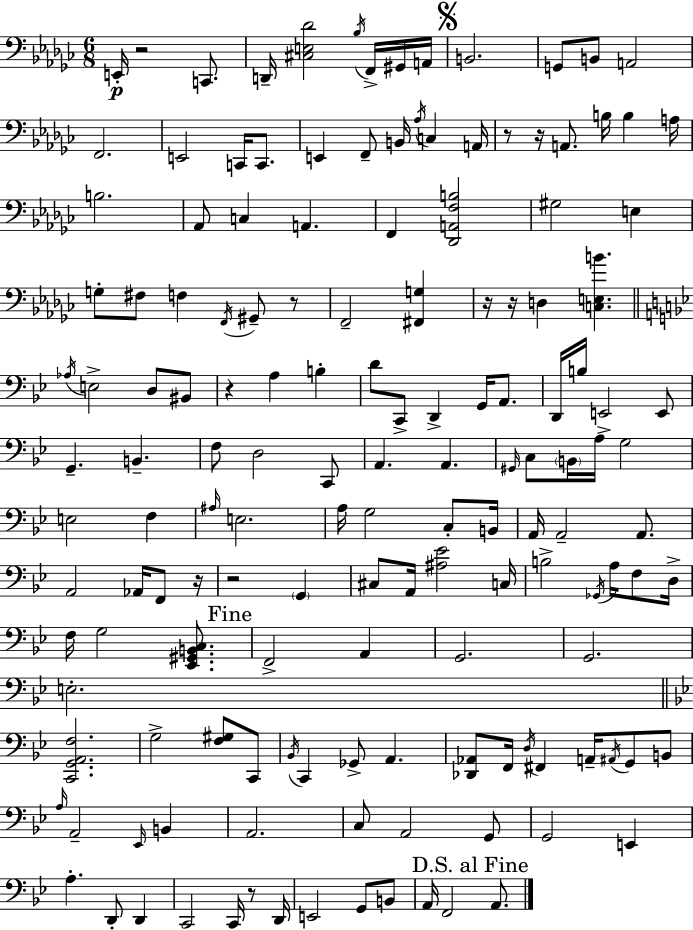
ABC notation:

X:1
T:
M:6/8
L:1/8
K:Ebm clef=bass
!p!.=E,,/2 z4 =C,,3/2 | !tenuto!=D,,/2 [^C,=E,_D]4 {/B,/2} !accent!F,,/2 ^G,,/2 =A,,/2 !segno!| =B,,6 | =G,, =B,, =A,,4 |
F,,6 | =E,,4 =C,,/2 =C,,3/2 | =E,,2 !tenuto!F,, =B,,/2 {/A,/2} =C,2 =A,,/2 | z z/2 =A,,3/2 =B,/2 =B,2 =A,/2 |
=B,6 | A,, =C,2 =A,,3 | F,,2 [D,,=A,,F,=B,]4 | ^G,4 =E,2 |
.=G, ^F, =F,2 {/=F,,/2} !tenuto!^G,, z | !tenuto!F,,4 [^F,,=G,]2 | z/2 z/2 =D,2 [=C,=E,=B]3 ||
K:Gm clef=bass
{/_A,/2} !accent!=E,4 D, ^B,, | z2 A,2 .=B,2 | D !accent!C,, !accent!D,,2 G,,/2 A,,3/2 | D,,/2 =B,/2 !accent!=E,,4 =E,, |
!tenuto!G,,3 !tenuto!=B,,3 | F, D,4 C,, | A,,3 A,,3 | {^G,,/2} C, =B,,/2 A,/2 =G,4 |
=E,4 F,2 | {^A,/2} =E,6 | A,/2 G,4 .C, =B,,/2 | A,,/2 !tenuto!A,,4 A,,3/2 |
A,,4 _A,,/2 F,, z/2 | z4 G,,2 | ^C, A,,/2 [^A,E]4 =C,/2 | !accent!=B,4 {/_G,,/2} A,/2 F, !accent!D,/2 |
F,/2 G,4 [E,,^G,,=B,,C,]3/2 "^Fine"| !accent!F,,4 A,,2 | G,,6 | G,,6 |
.=E,6 ||
K:Gm clef=bass
[C,,G,,A,,F,]6 | !accent!G,4 [F,^G,] C,, | {/B,,/2} C,,2 !accent!_G,, A,,3 | [_D,,_A,,] F,,/2 {/=D,/2} ^F,,2 !tenuto!=A,,/2 {/^A,,/2} G,, =B,, |
{A,/2} !tenuto!A,,4 {E,,/2} =B,,2 | A,,6 | C, A,,4 G,, | G,,4 =E,,2 |
.A,3 .D,, D,,2 | C,,4 C,,/2 z D,,/2 | =E,,4 G,, =B,, | A,,/2 F,,4 A,,3/2 "^D.S. al Fine"|]